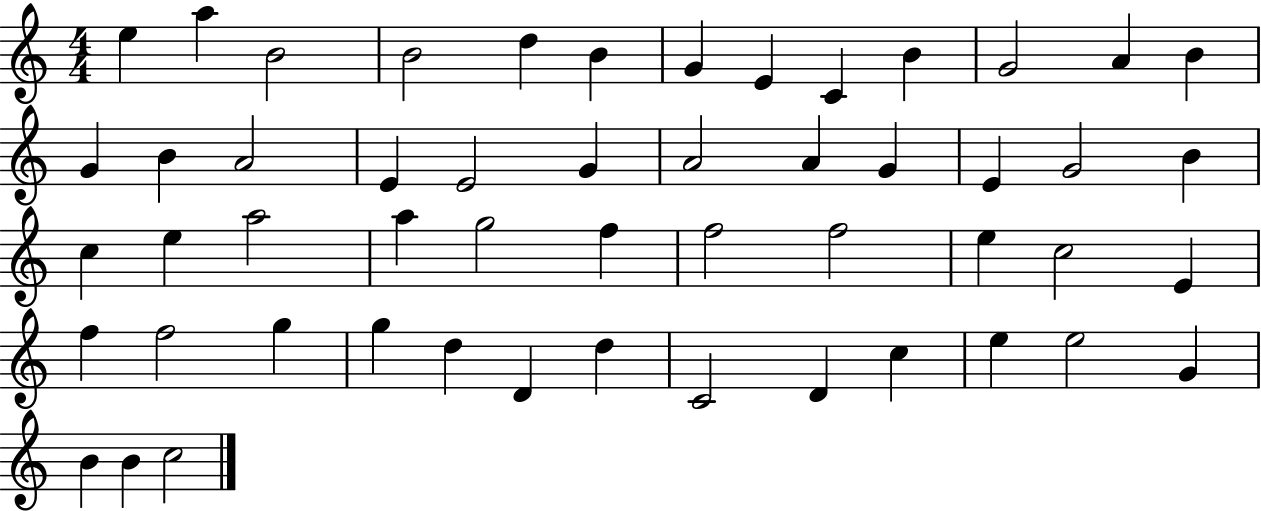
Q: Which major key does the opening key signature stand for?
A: C major